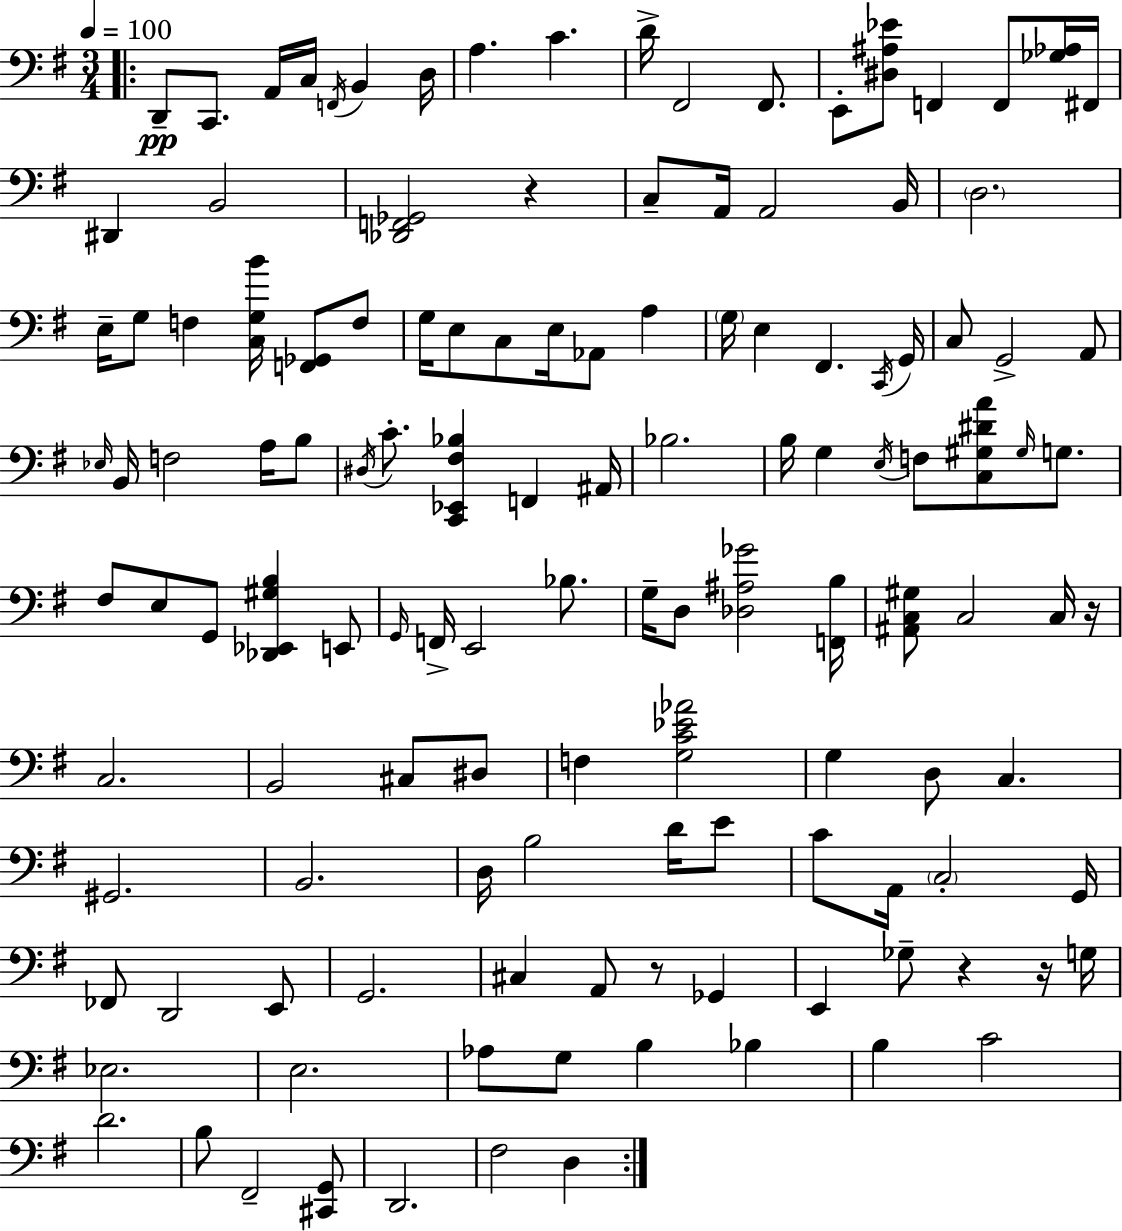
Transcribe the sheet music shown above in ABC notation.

X:1
T:
M:3/4
L:1/8
Q:1/4=100
K:G clef=bass
|: !pp!!tenuto!D,, C,,3/2 A,,/2 C,/2 {/=F,,/2} B,,2 D,/2 | A,3 C3 | !accent!D/2 F,,4 F,,3/2 | .E,, [^D,^A,_E] =F,,2 =F,, [_G,_A,]/2 ^F,,/2 |
^D,,2 B,,4 | [_D,,=F,,_G,,]4 z2 | !tenuto!C, A,,/2 A,,4 B,,/2 | D,6 |
!tenuto!E,/2 G, =F,2 [C,G,B]/2 [=F,,_G,,] =F, | G,/2 E, C, E,/2 _A,, =A,2 | G,/2 E,2 F,,3 {/C,,/2} G,,/2 | C, !accent!G,,4 A,, |
{_E,/2} B,,/2 =F,4 A,/2 B, | {/^D,/2} .C3/2 [C,,_E,,F,_B,]2 =F,,2 ^A,,/2 | _B,6 | B,/2 G,2 {/E,/2} =F, [C,^G,^DA] {^G,/2} =G,3/2 |
F, E, G,, [_D,,_E,,^G,B,]2 =E,, | {G,,/2} !accent!=F,,/2 E,,4 _B,3/2 | !tenuto!G,/2 D, [_D,^A,_G]4 [=F,,B,]/2 | [^A,,C,^G,] C,4 C,/2 z/2 |
C,6 | B,,4 ^C, ^D, | =F,2 [G,C_E_A]4 | G,2 D, C,3 |
^G,,6 | B,,6 | D,/2 B,4 D/2 E | C A,,/2 .C,4 G,,/2 |
_F,, D,,4 E,, | G,,6 | ^C,2 A,, z _G,,2 | E,,2 !tenuto!_G, z2 z/2 =G,/2 |
_E,6 | E,6 | _A, G, B,2 _B,2 | B,2 C4 |
D6 | B, !tenuto!F,,4 [^C,,G,,] | D,,6 | F,4 D,2 :|